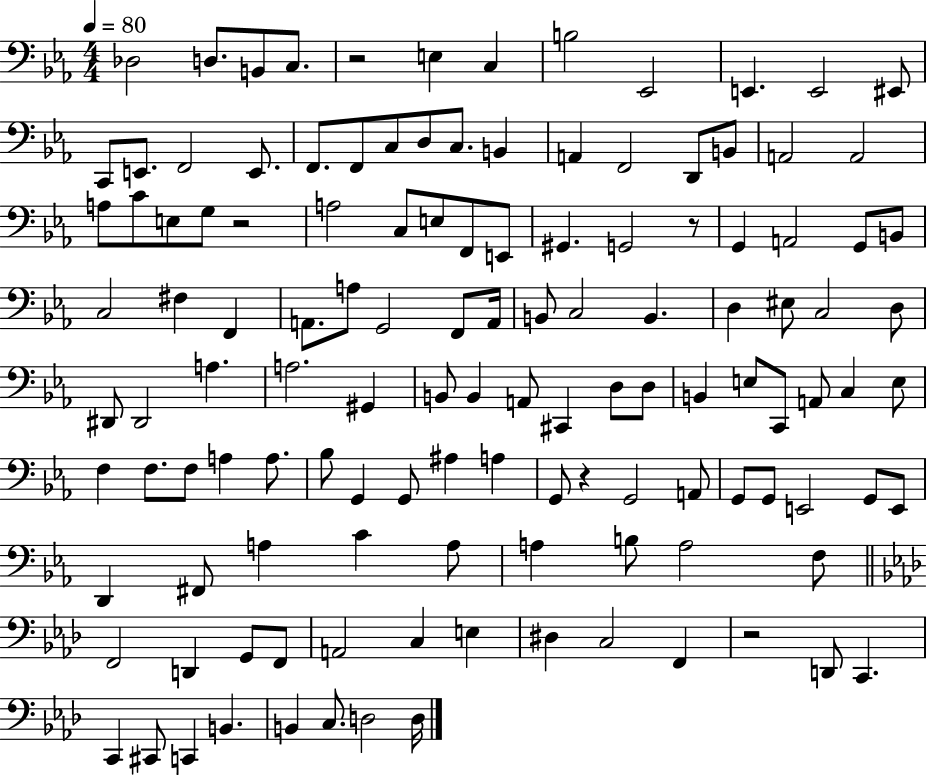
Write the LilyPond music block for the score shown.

{
  \clef bass
  \numericTimeSignature
  \time 4/4
  \key ees \major
  \tempo 4 = 80
  des2 d8. b,8 c8. | r2 e4 c4 | b2 ees,2 | e,4. e,2 eis,8 | \break c,8 e,8. f,2 e,8. | f,8. f,8 c8 d8 c8. b,4 | a,4 f,2 d,8 b,8 | a,2 a,2 | \break a8 c'8 e8 g8 r2 | a2 c8 e8 f,8 e,8 | gis,4. g,2 r8 | g,4 a,2 g,8 b,8 | \break c2 fis4 f,4 | a,8. a8 g,2 f,8 a,16 | b,8 c2 b,4. | d4 eis8 c2 d8 | \break dis,8 dis,2 a4. | a2. gis,4 | b,8 b,4 a,8 cis,4 d8 d8 | b,4 e8 c,8 a,8 c4 e8 | \break f4 f8. f8 a4 a8. | bes8 g,4 g,8 ais4 a4 | g,8 r4 g,2 a,8 | g,8 g,8 e,2 g,8 e,8 | \break d,4 fis,8 a4 c'4 a8 | a4 b8 a2 f8 | \bar "||" \break \key aes \major f,2 d,4 g,8 f,8 | a,2 c4 e4 | dis4 c2 f,4 | r2 d,8 c,4. | \break c,4 cis,8 c,4 b,4. | b,4 c8. d2 d16 | \bar "|."
}